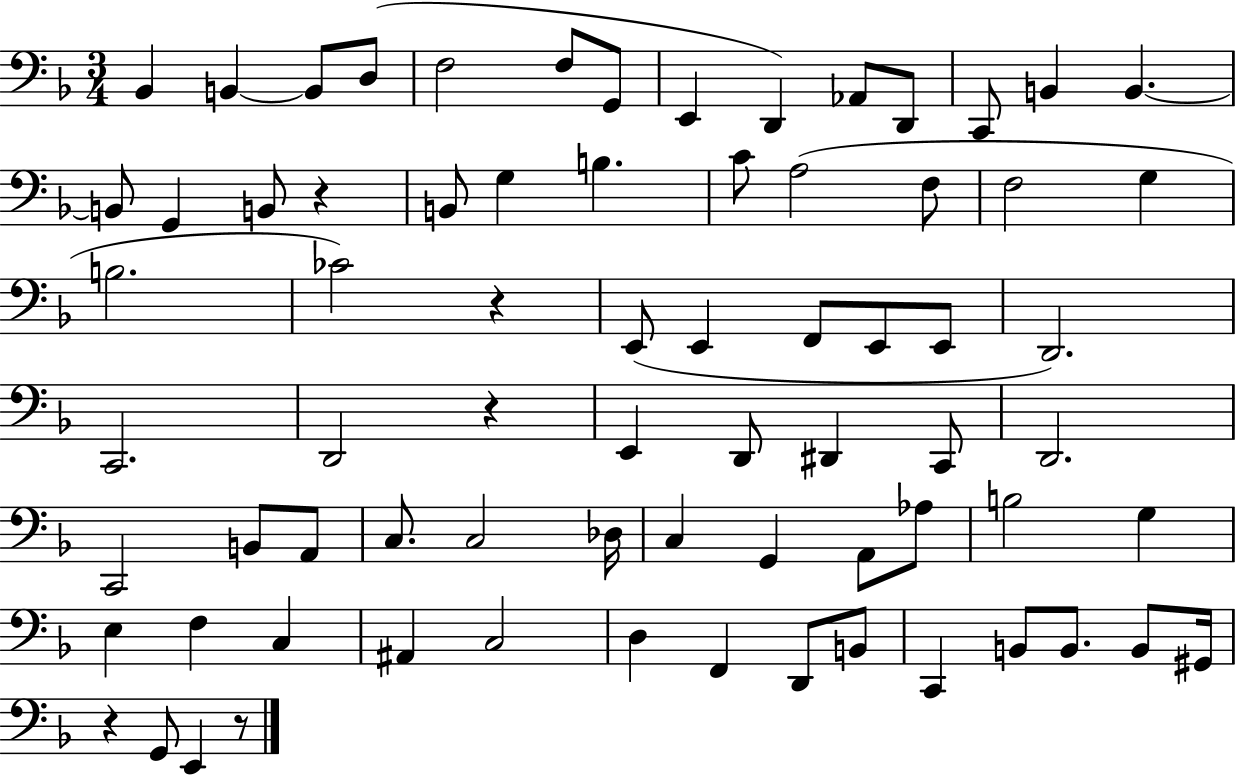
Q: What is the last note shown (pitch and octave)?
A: E2